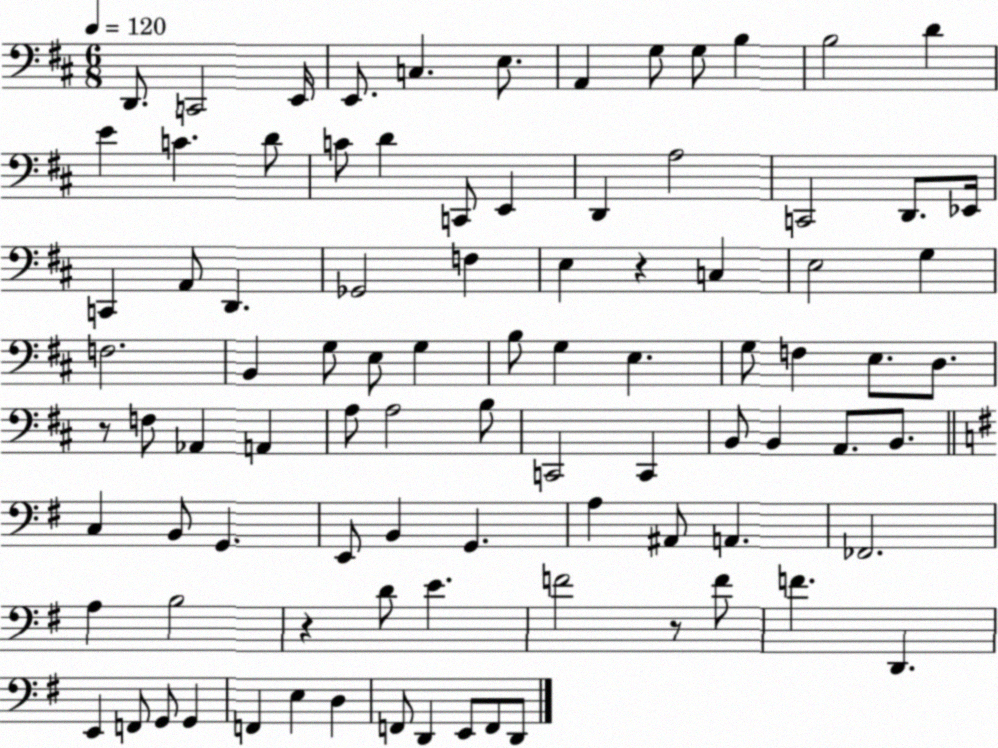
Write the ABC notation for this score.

X:1
T:
M:6/8
L:1/8
Q:1/4=120
K:D clef=bass
D,,3/2 =C,,4 E,,/2 | E,,3/2 =C,3 E,3/2 | A,,2 G, G, B,2 | B,4 D2 |
E2 =C3 D | =C D2 =C,, E,,2 | D,,2 A,4 | =C,,4 D,,3/2 _E,,/2 |
=C,,2 A,, D,,3 | _G,,4 =F,2 | E,2 z2 =C,2 | E,4 G,2 |
=F,6 | B,,2 G, E, G,2 | B, G,2 E,3 | G, =F,2 E,3/2 D,3/2 |
z =F, _A,,2 =A,,2 | A, A,4 B, | =C,,4 =C,,2 | B,, B,,2 A,,3/2 B,,3/2 ||
K:G clef=bass
C,2 B,, G,,3 | E,, B,,2 G,,3 | A,2 ^A,, =A,,3 | _F,,6 |
A,2 B,4 | z2 D E3 | =F4 z =F | =F3 D,,3 |
E,,2 =F,, G,, G,,2 | =F,,2 E,2 D,2 | =F,, D,,2 E,, =F,, D,, |]